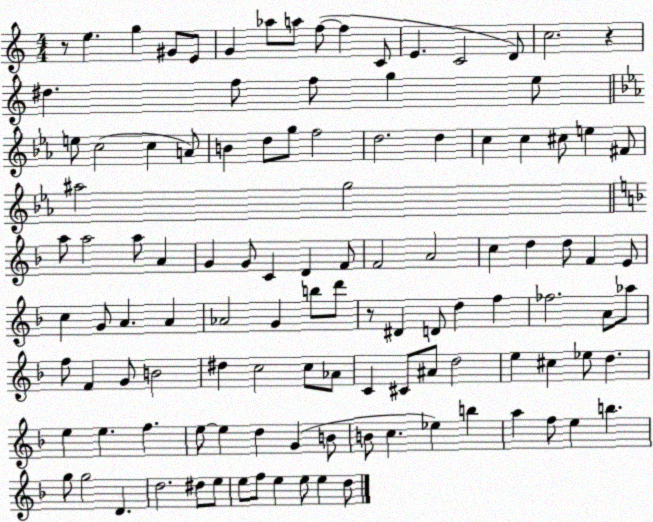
X:1
T:
M:4/4
L:1/8
K:C
z e3 g2 ^G E | G2 _a =a (f- f2 C | E3 C4 D) | c6 z2 |
^d3 f f g2 e ||
K:Eb
=e (c4 c2 =A) | =B2 d g f4 | d6 d2 | c2 c2 ^c =e2 ^F |
^a4 g4 ||
K:F
a a4 a A2 | G2 G C2 D2 F | F4 A4 | c2 d2 d F2 E |
c2 G A3 A2 | _A4 G2 =b d' | z ^D2 =D =d2 f2 | _f6 A _a |
f F2 G =B4 | ^d2 c4 c _A | C2 ^C ^A d4 | e2 ^c2 _e d3 |
e2 e3 f3 | e- e2 d2 (G2 =B | =B c3 _e2) =b2 | a2 f e2 =b3 |
g g4 D3 | d6 ^d e | e f e2 e e2 d |]